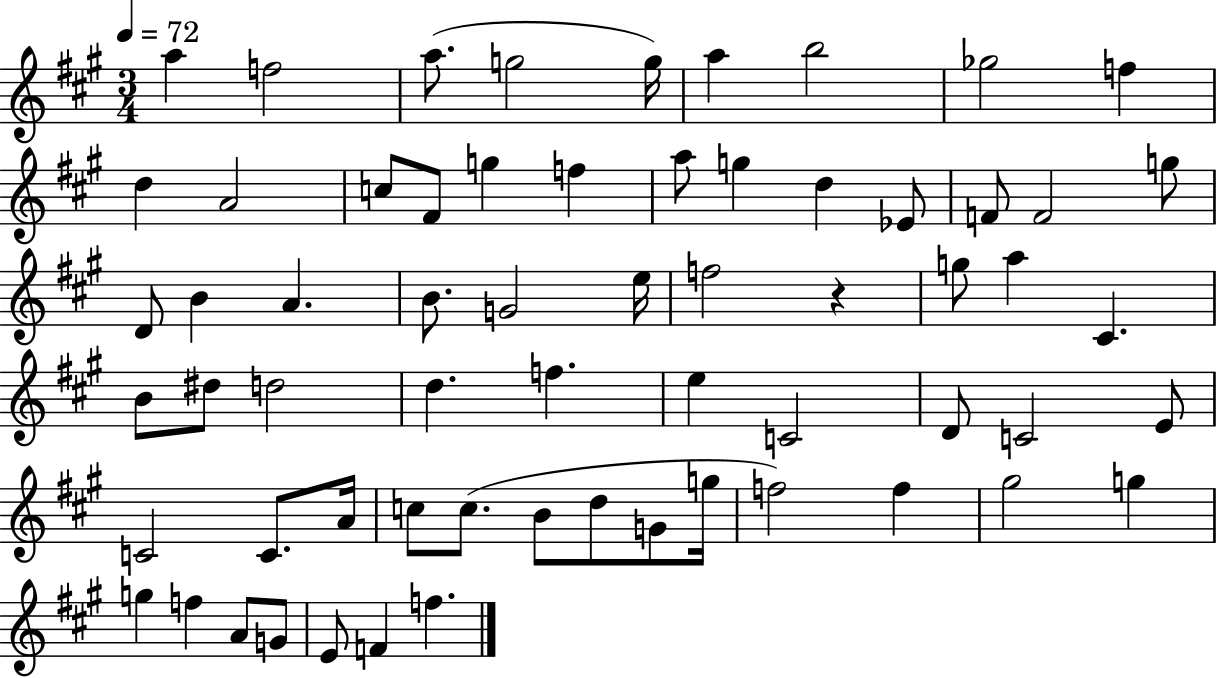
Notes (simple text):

A5/q F5/h A5/e. G5/h G5/s A5/q B5/h Gb5/h F5/q D5/q A4/h C5/e F#4/e G5/q F5/q A5/e G5/q D5/q Eb4/e F4/e F4/h G5/e D4/e B4/q A4/q. B4/e. G4/h E5/s F5/h R/q G5/e A5/q C#4/q. B4/e D#5/e D5/h D5/q. F5/q. E5/q C4/h D4/e C4/h E4/e C4/h C4/e. A4/s C5/e C5/e. B4/e D5/e G4/e G5/s F5/h F5/q G#5/h G5/q G5/q F5/q A4/e G4/e E4/e F4/q F5/q.